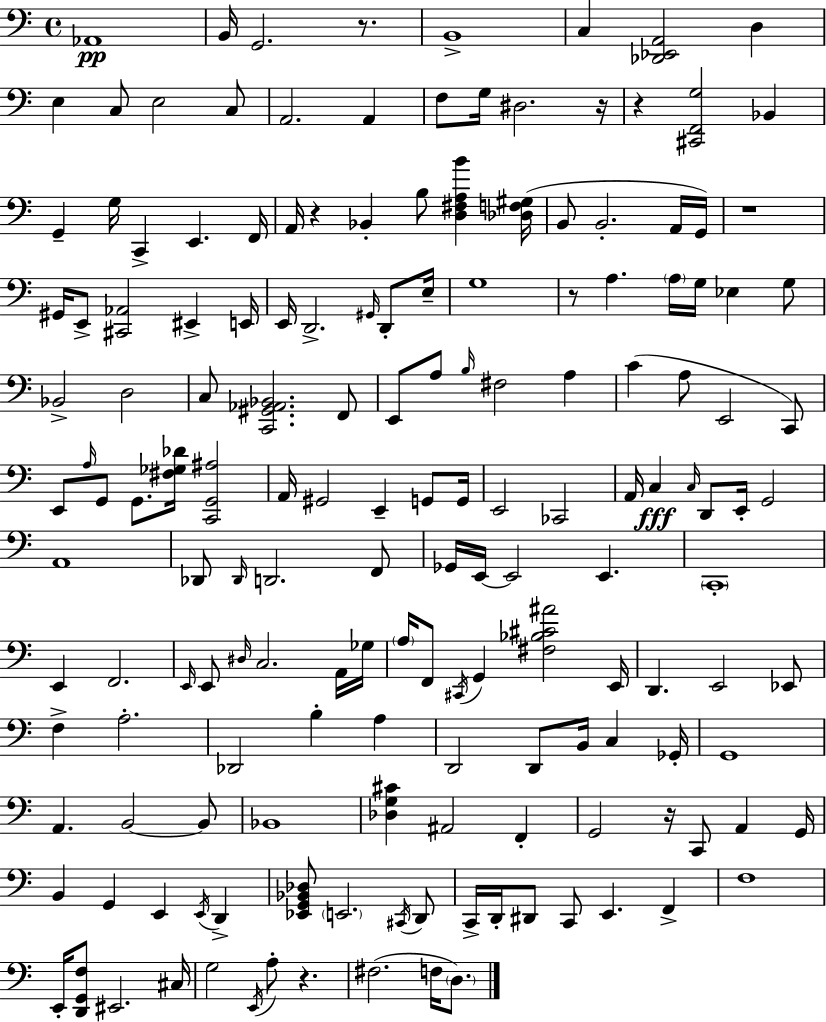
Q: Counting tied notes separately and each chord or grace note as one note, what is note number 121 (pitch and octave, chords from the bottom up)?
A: B2